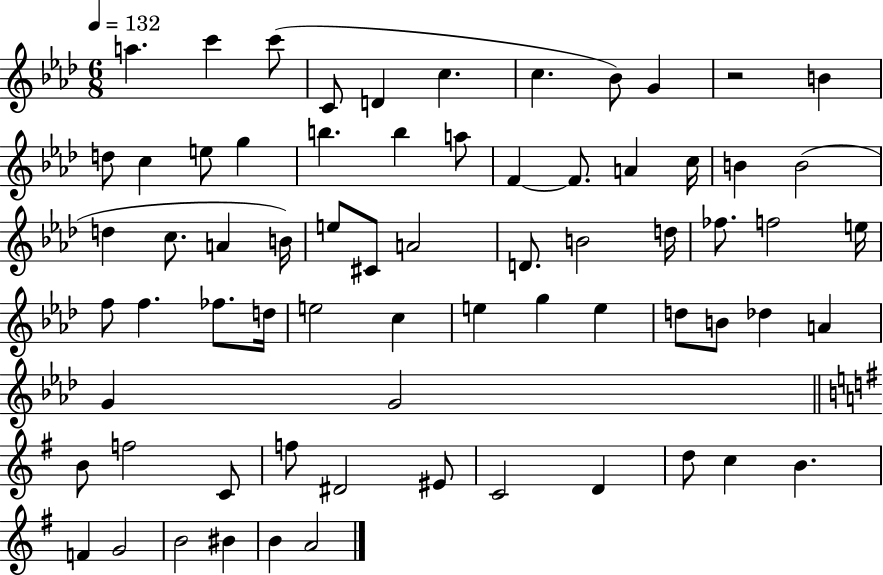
A5/q. C6/q C6/e C4/e D4/q C5/q. C5/q. Bb4/e G4/q R/h B4/q D5/e C5/q E5/e G5/q B5/q. B5/q A5/e F4/q F4/e. A4/q C5/s B4/q B4/h D5/q C5/e. A4/q B4/s E5/e C#4/e A4/h D4/e. B4/h D5/s Fb5/e. F5/h E5/s F5/e F5/q. Fb5/e. D5/s E5/h C5/q E5/q G5/q E5/q D5/e B4/e Db5/q A4/q G4/q G4/h B4/e F5/h C4/e F5/e D#4/h E#4/e C4/h D4/q D5/e C5/q B4/q. F4/q G4/h B4/h B#4/q B4/q A4/h